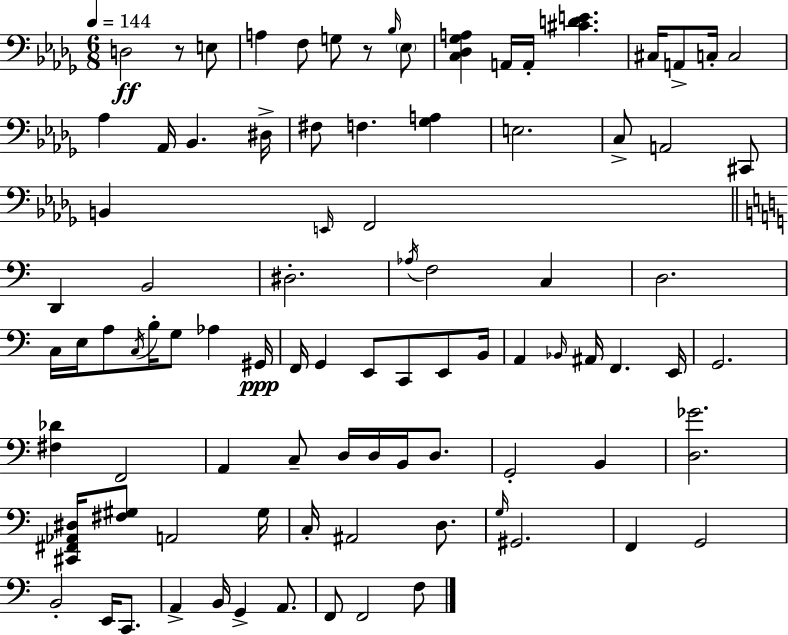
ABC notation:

X:1
T:
M:6/8
L:1/8
Q:1/4=144
K:Bbm clef=bass
!ff!=D,4 z =E, | =A,2 F, =G, z {B,/2} E, | [C,D,G,=A,]2 =A,,/2 .=A,,/2 [^C=D=E]3 | ^C,/2 !accent!=A,, .=C,/2 =C,4 |
A,2 A,,/2 B,,3 !accent!^D,/2 | ^F, =F,3 [G,=A,]2 | =E,6 | !accent!C, =A,,4 ^C,, |
=B,,2 {=E,,/2} F,,4 ||
K:Am clef=bass
D,,2 B,,4 | .^D,6 | {/_A,/2} F,4 C,2 | D,6 |
C,/2 E,/2 A, {/C,/2} .B,/2 G, _A,2 !ppp!^G,,/2 | F,,/2 G,,2 E,, C,, E,, B,,/2 | A,,2 {_B,,/2} ^A,,/2 F,,3 E,,/2 | G,,6 |
[^F,_D]2 =F,,4 | A,,2 !tenuto!C, D,/2 D,/2 B,,/2 D,3/2 | .G,,4 B,,2 | [D,_G]6 |
[^C,,^F,,_A,,^D,]/2 [^F,^G,] =A,,4 ^G,/2 | .C,/2 ^A,,4 D,3/2 | {G,/2} ^G,,6 | F,,2 G,,4 |
.B,,4 E,,/2 C,,3/2 | !accent!A,,2 B,,/2 !accent!G,,2 A,,3/2 | F,, F,,4 F, |]